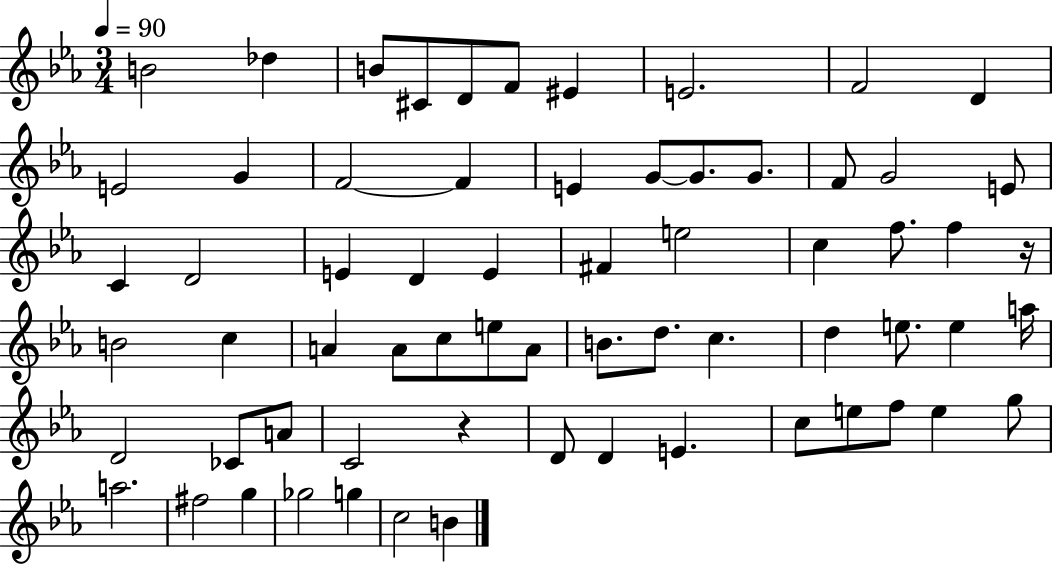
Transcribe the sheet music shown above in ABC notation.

X:1
T:
M:3/4
L:1/8
Q:1/4=90
K:Eb
=B4 _d2 | =B ^C D F ^E2 | =E6 | F4 D2 |
=E4 G2 | F4- F2 | =E2 G- G3/2 G3/2 | F G4 =E |
C2 D4 | =E2 D2 =E2 | ^F2 =e4 | c2 f3/2 f2 z/2 |
=B4 c2 | =A2 =A c =e =A | =B3/2 d3/2 c3 | d2 =e3/2 =e2 =a/2 |
D4 _C =A | C4 z2 | D D2 =E3 | c =e f =e2 g |
=a6 | ^f4 g2 | _g4 =g2 | c4 =B2 |]